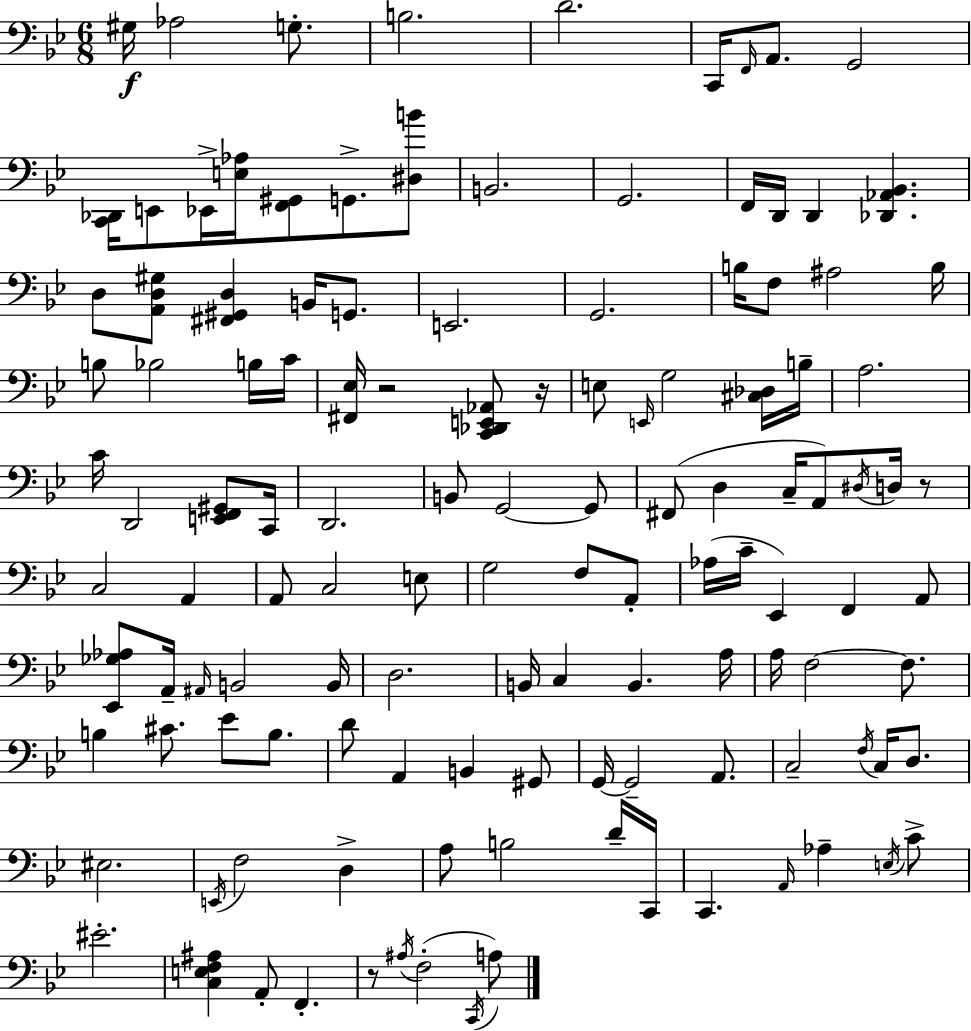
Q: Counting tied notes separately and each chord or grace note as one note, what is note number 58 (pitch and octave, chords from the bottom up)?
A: D#3